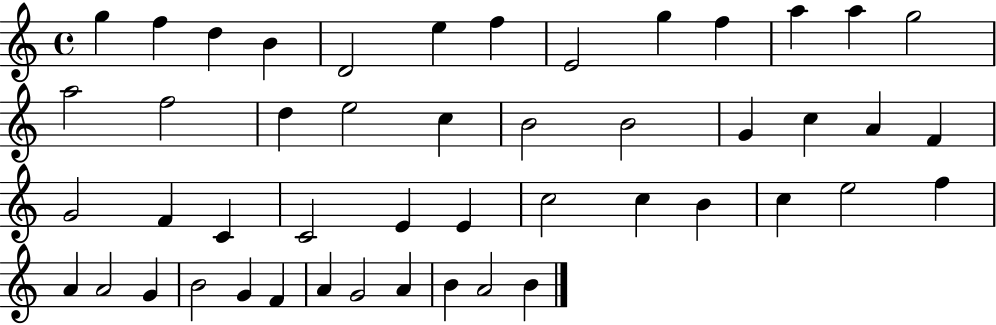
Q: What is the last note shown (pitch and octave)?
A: B4